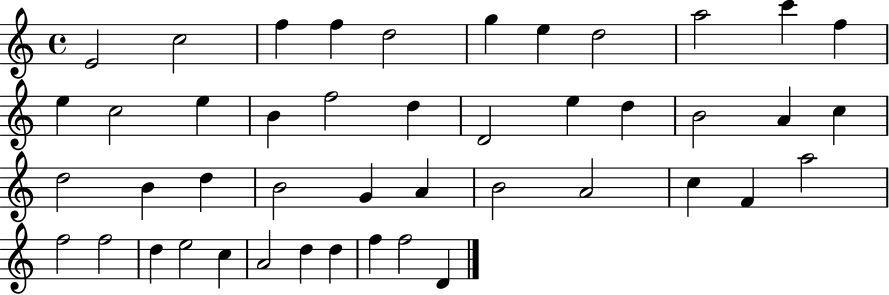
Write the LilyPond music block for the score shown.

{
  \clef treble
  \time 4/4
  \defaultTimeSignature
  \key c \major
  e'2 c''2 | f''4 f''4 d''2 | g''4 e''4 d''2 | a''2 c'''4 f''4 | \break e''4 c''2 e''4 | b'4 f''2 d''4 | d'2 e''4 d''4 | b'2 a'4 c''4 | \break d''2 b'4 d''4 | b'2 g'4 a'4 | b'2 a'2 | c''4 f'4 a''2 | \break f''2 f''2 | d''4 e''2 c''4 | a'2 d''4 d''4 | f''4 f''2 d'4 | \break \bar "|."
}